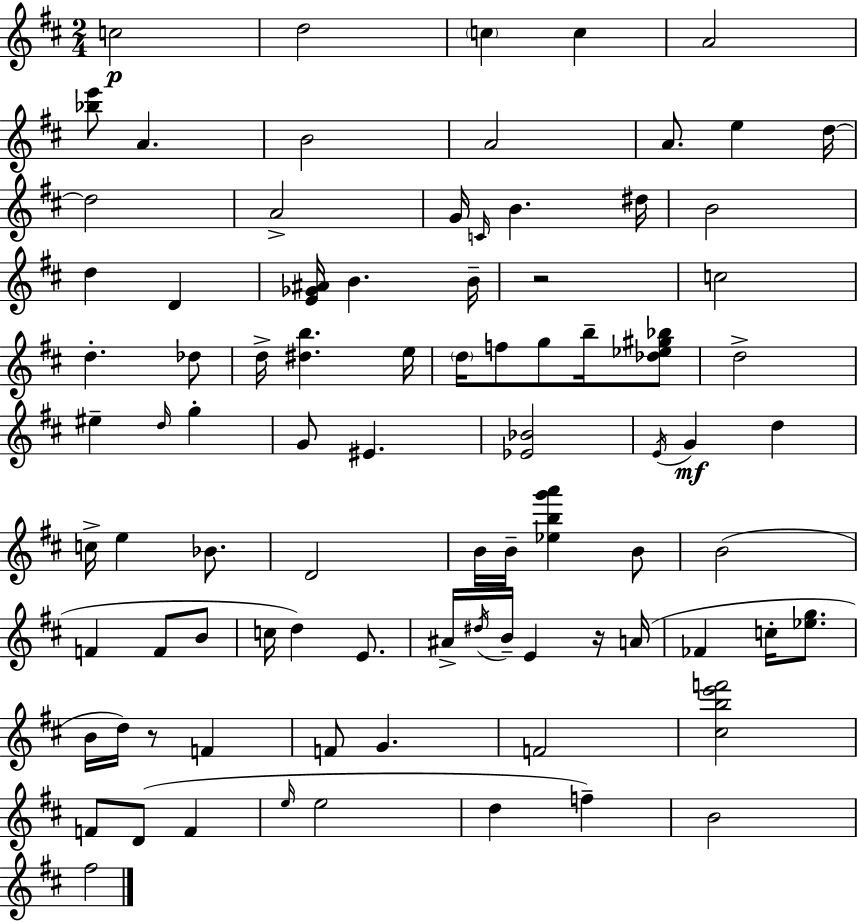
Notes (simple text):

C5/h D5/h C5/q C5/q A4/h [Bb5,E6]/e A4/q. B4/h A4/h A4/e. E5/q D5/s D5/h A4/h G4/s {C4/s} B4/q. D#5/s B4/h D5/q D4/q [E4,Gb4,A#4]/s B4/q. B4/s R/h C5/h D5/q. Db5/e D5/s [D#5,B5]/q. E5/s D5/s F5/e G5/e B5/s [Db5,Eb5,G#5,Bb5]/e D5/h E#5/q {D5/s} G5/q G4/e E#4/q. [Eb4,Bb4]/h {E4/s} G4/q D5/q C5/s E5/q Bb4/e. D4/h B4/s B4/s [Eb5,B5,G6,A6]/q B4/e B4/h F4/q F4/e B4/e C5/s D5/q E4/e. A#4/s {D#5/s} B4/s E4/q R/s A4/s Fb4/q C5/s [Eb5,G5]/e. B4/s D5/s R/e F4/q F4/e G4/q. F4/h [C#5,B5,E6,F6]/h F4/e D4/e F4/q {E5/s} E5/h D5/q F5/q B4/h F#5/h